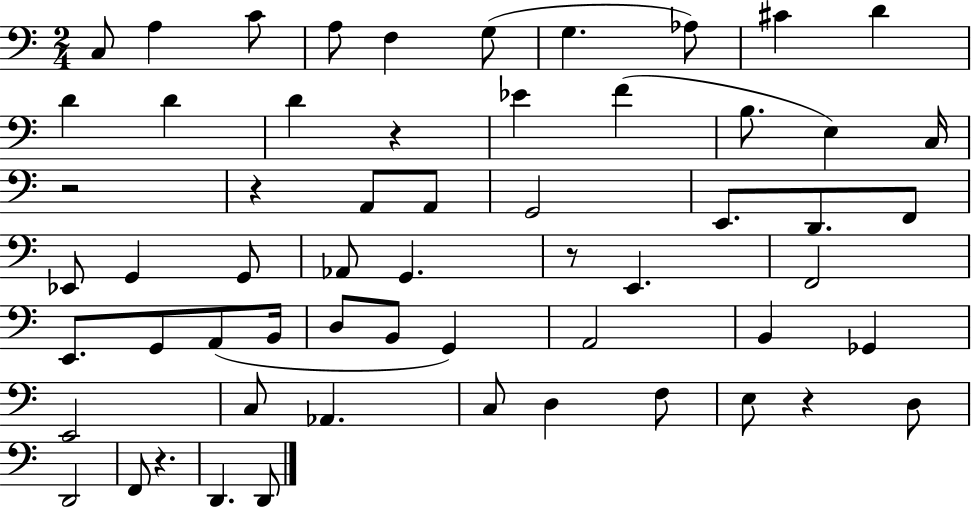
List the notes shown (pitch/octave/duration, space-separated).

C3/e A3/q C4/e A3/e F3/q G3/e G3/q. Ab3/e C#4/q D4/q D4/q D4/q D4/q R/q Eb4/q F4/q B3/e. E3/q C3/s R/h R/q A2/e A2/e G2/h E2/e. D2/e. F2/e Eb2/e G2/q G2/e Ab2/e G2/q. R/e E2/q. F2/h E2/e. G2/e A2/e B2/s D3/e B2/e G2/q A2/h B2/q Gb2/q E2/h C3/e Ab2/q. C3/e D3/q F3/e E3/e R/q D3/e D2/h F2/e R/q. D2/q. D2/e